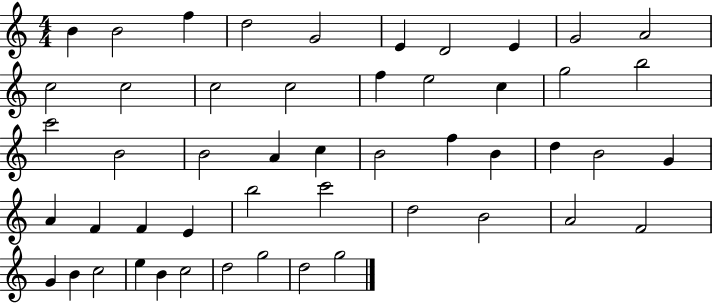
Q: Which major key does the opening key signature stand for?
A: C major